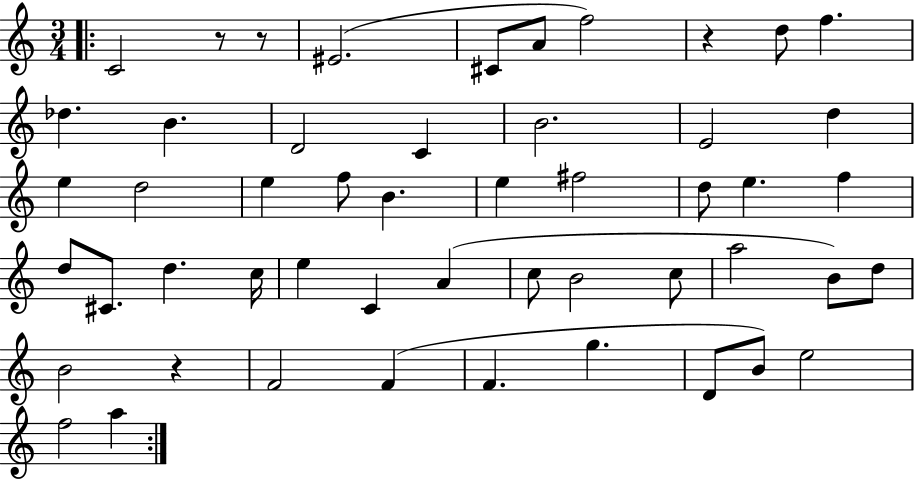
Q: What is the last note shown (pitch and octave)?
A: A5